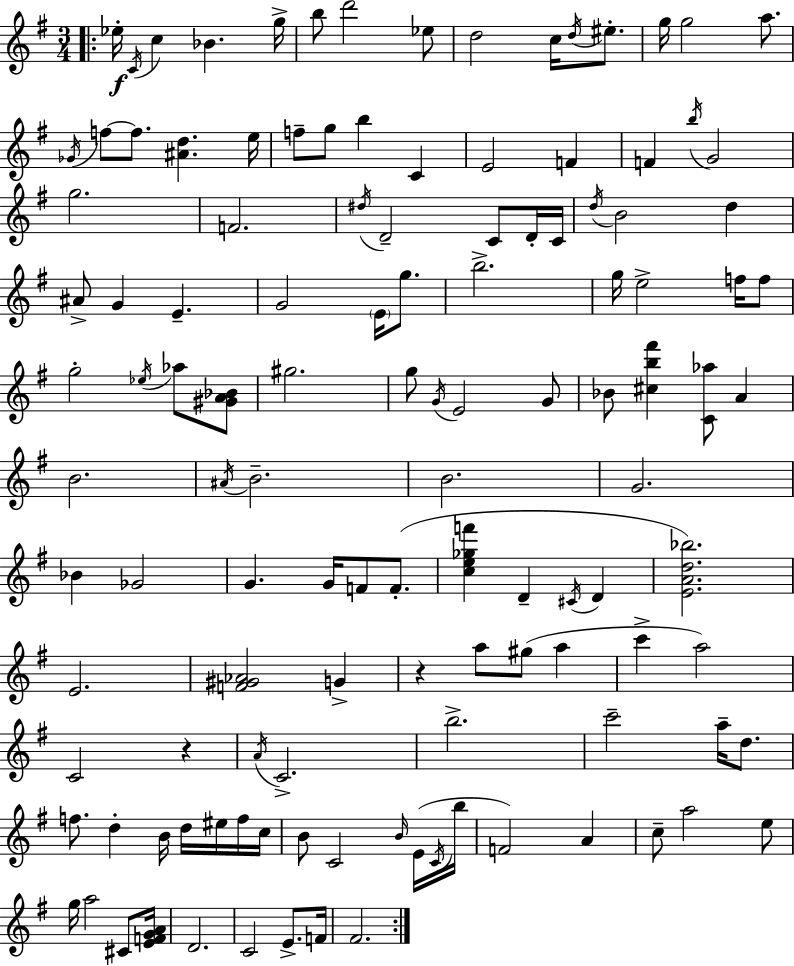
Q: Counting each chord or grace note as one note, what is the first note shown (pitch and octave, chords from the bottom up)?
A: Eb5